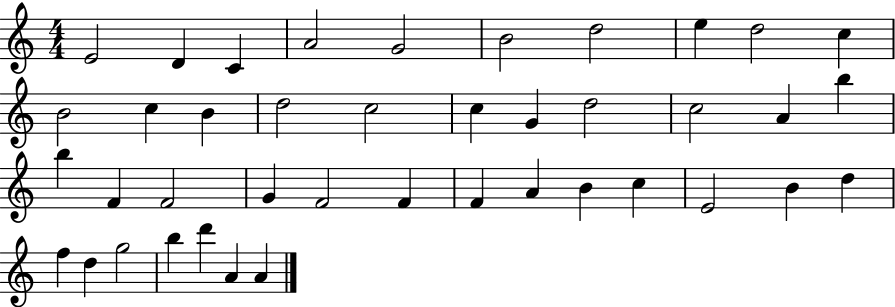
{
  \clef treble
  \numericTimeSignature
  \time 4/4
  \key c \major
  e'2 d'4 c'4 | a'2 g'2 | b'2 d''2 | e''4 d''2 c''4 | \break b'2 c''4 b'4 | d''2 c''2 | c''4 g'4 d''2 | c''2 a'4 b''4 | \break b''4 f'4 f'2 | g'4 f'2 f'4 | f'4 a'4 b'4 c''4 | e'2 b'4 d''4 | \break f''4 d''4 g''2 | b''4 d'''4 a'4 a'4 | \bar "|."
}